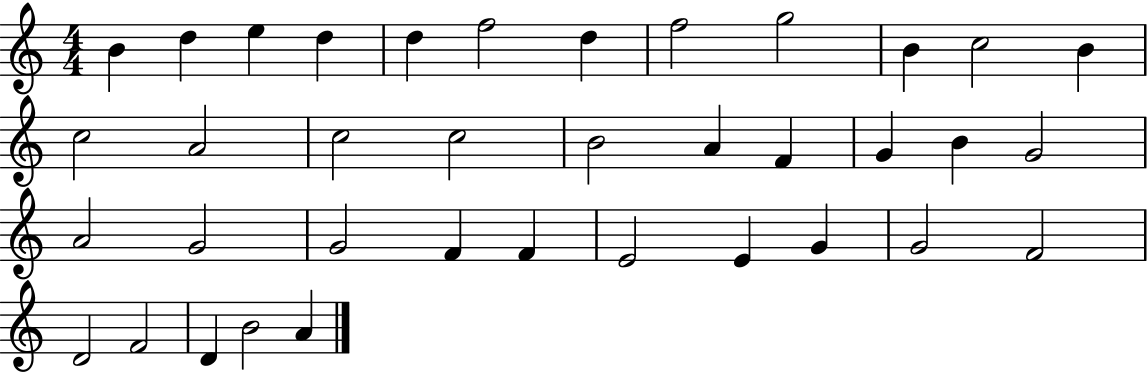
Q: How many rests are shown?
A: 0